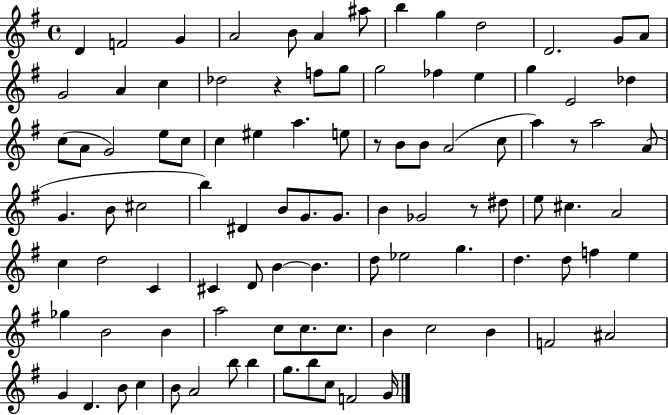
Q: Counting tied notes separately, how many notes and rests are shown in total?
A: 98